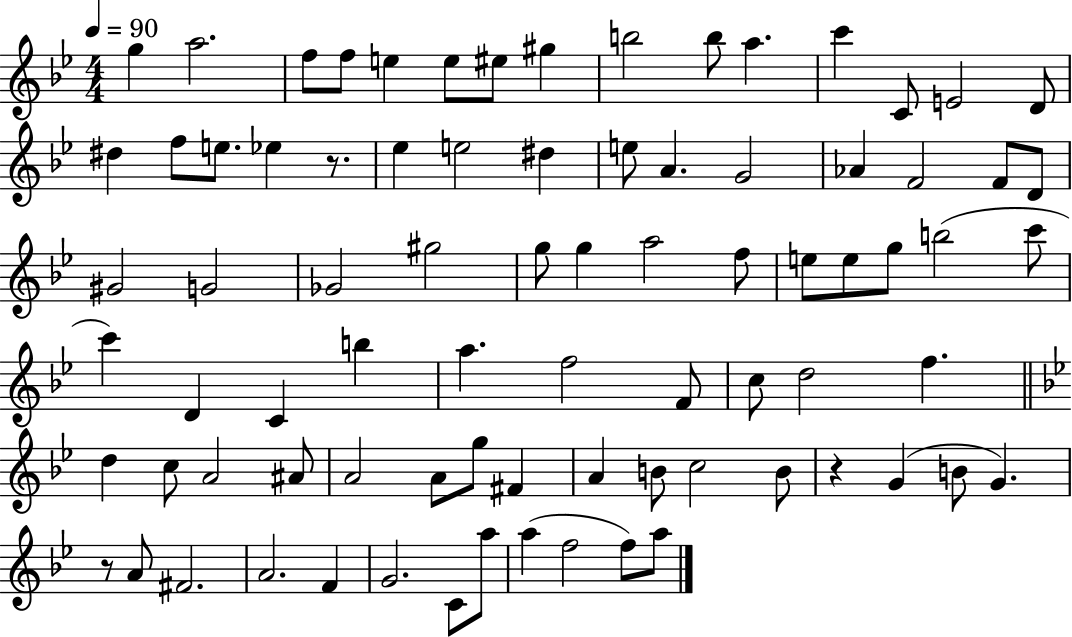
G5/q A5/h. F5/e F5/e E5/q E5/e E#5/e G#5/q B5/h B5/e A5/q. C6/q C4/e E4/h D4/e D#5/q F5/e E5/e. Eb5/q R/e. Eb5/q E5/h D#5/q E5/e A4/q. G4/h Ab4/q F4/h F4/e D4/e G#4/h G4/h Gb4/h G#5/h G5/e G5/q A5/h F5/e E5/e E5/e G5/e B5/h C6/e C6/q D4/q C4/q B5/q A5/q. F5/h F4/e C5/e D5/h F5/q. D5/q C5/e A4/h A#4/e A4/h A4/e G5/e F#4/q A4/q B4/e C5/h B4/e R/q G4/q B4/e G4/q. R/e A4/e F#4/h. A4/h. F4/q G4/h. C4/e A5/e A5/q F5/h F5/e A5/e